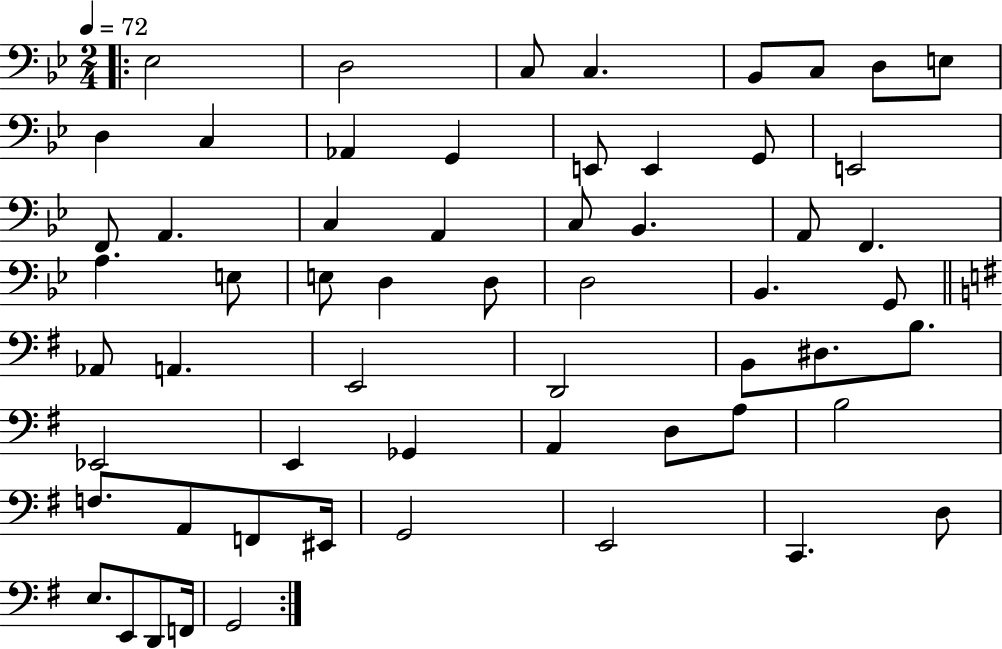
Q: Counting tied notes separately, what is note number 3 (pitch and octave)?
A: C3